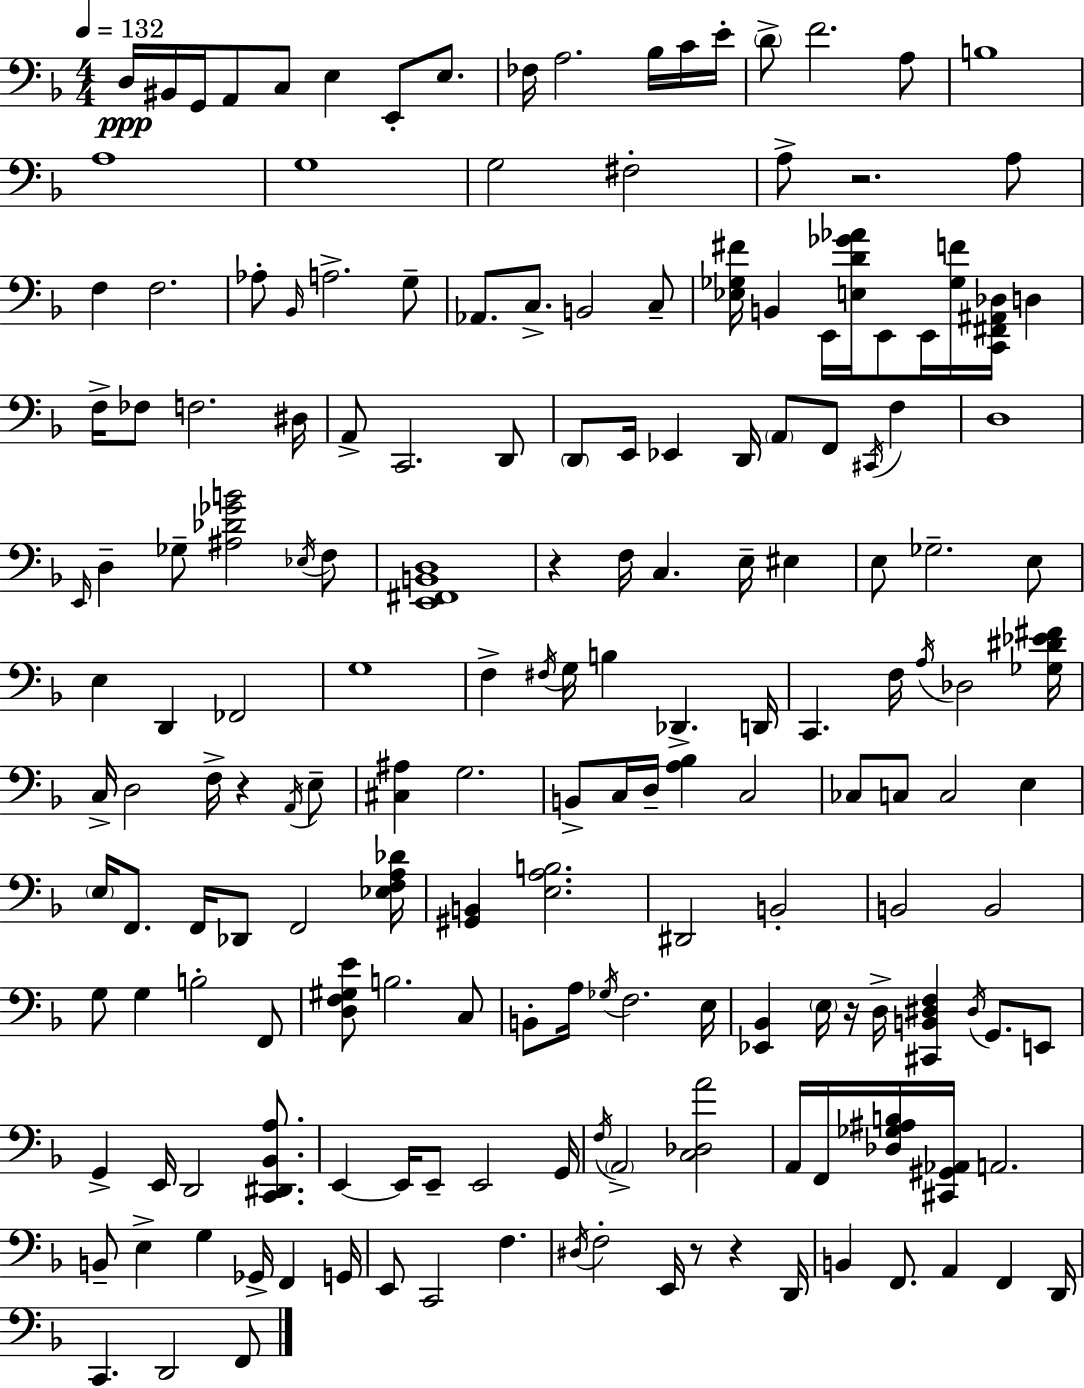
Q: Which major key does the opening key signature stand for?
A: F major